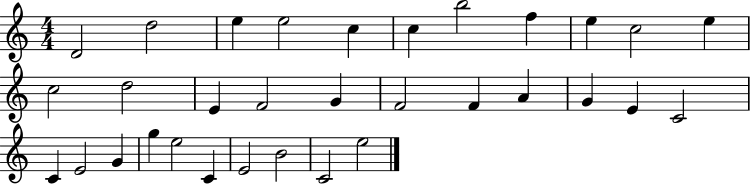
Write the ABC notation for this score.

X:1
T:
M:4/4
L:1/8
K:C
D4 d4 | e2 e4 c2 | c2 b4 f2 | e2 c4 e2 |
c4 d4 | E2 F4 G2 | F4 F2 A2 | G2 E2 C4 |
C2 E4 G2 | g2 e4 C2 | E4 B4 | C4 e4 |]